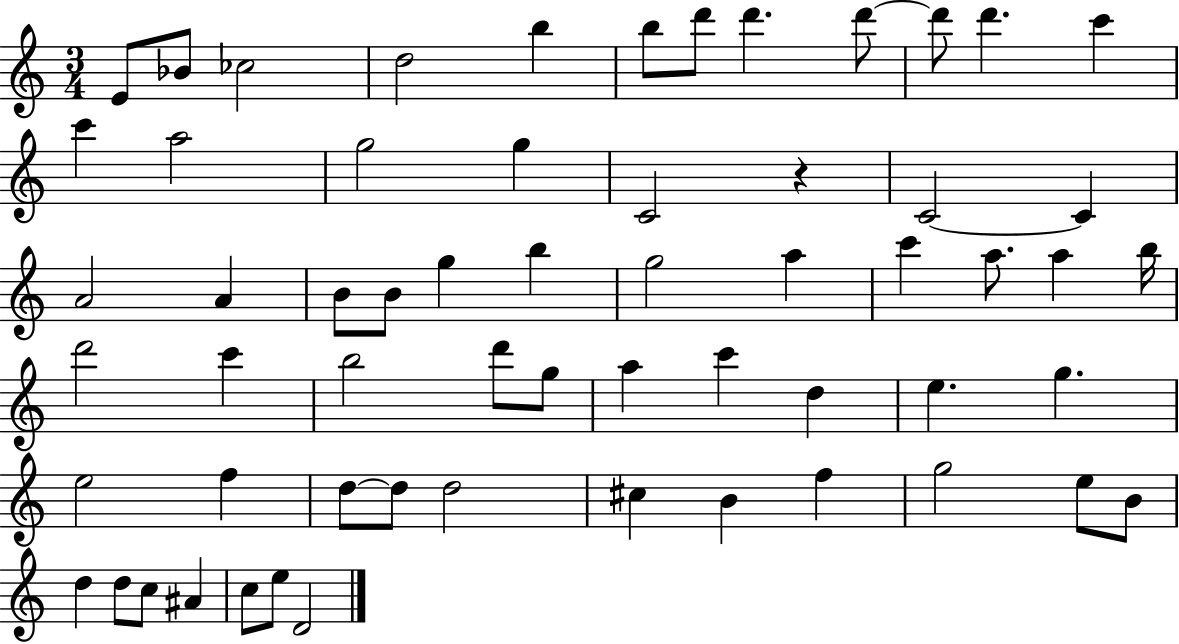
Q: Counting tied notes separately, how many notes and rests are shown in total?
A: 60